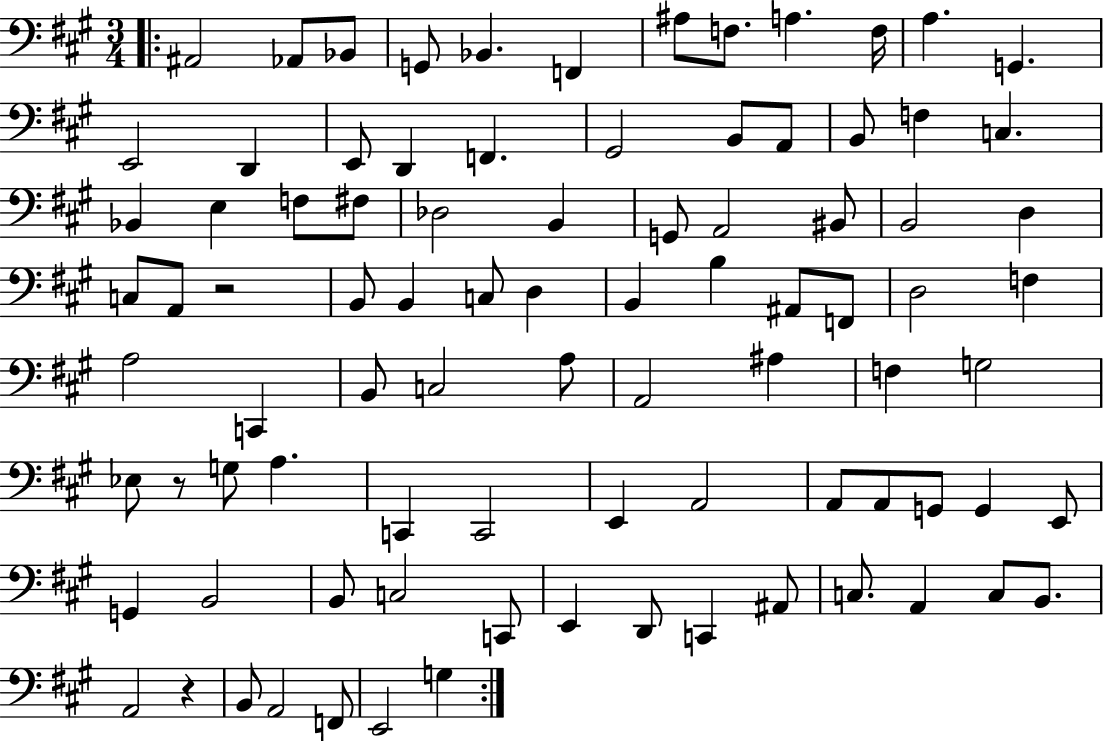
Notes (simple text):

A#2/h Ab2/e Bb2/e G2/e Bb2/q. F2/q A#3/e F3/e. A3/q. F3/s A3/q. G2/q. E2/h D2/q E2/e D2/q F2/q. G#2/h B2/e A2/e B2/e F3/q C3/q. Bb2/q E3/q F3/e F#3/e Db3/h B2/q G2/e A2/h B#2/e B2/h D3/q C3/e A2/e R/h B2/e B2/q C3/e D3/q B2/q B3/q A#2/e F2/e D3/h F3/q A3/h C2/q B2/e C3/h A3/e A2/h A#3/q F3/q G3/h Eb3/e R/e G3/e A3/q. C2/q C2/h E2/q A2/h A2/e A2/e G2/e G2/q E2/e G2/q B2/h B2/e C3/h C2/e E2/q D2/e C2/q A#2/e C3/e. A2/q C3/e B2/e. A2/h R/q B2/e A2/h F2/e E2/h G3/q